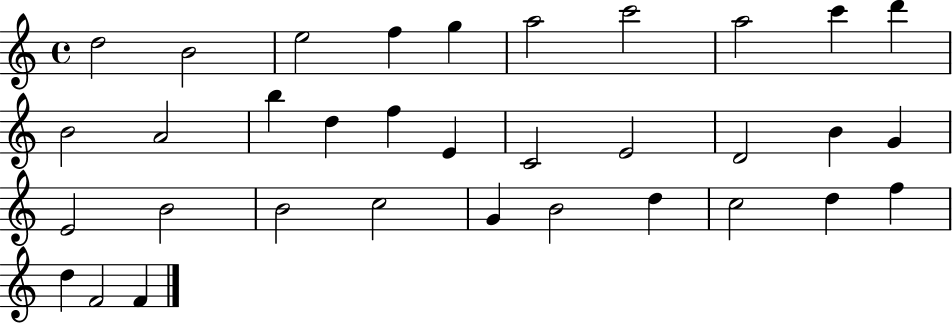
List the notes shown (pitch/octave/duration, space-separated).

D5/h B4/h E5/h F5/q G5/q A5/h C6/h A5/h C6/q D6/q B4/h A4/h B5/q D5/q F5/q E4/q C4/h E4/h D4/h B4/q G4/q E4/h B4/h B4/h C5/h G4/q B4/h D5/q C5/h D5/q F5/q D5/q F4/h F4/q